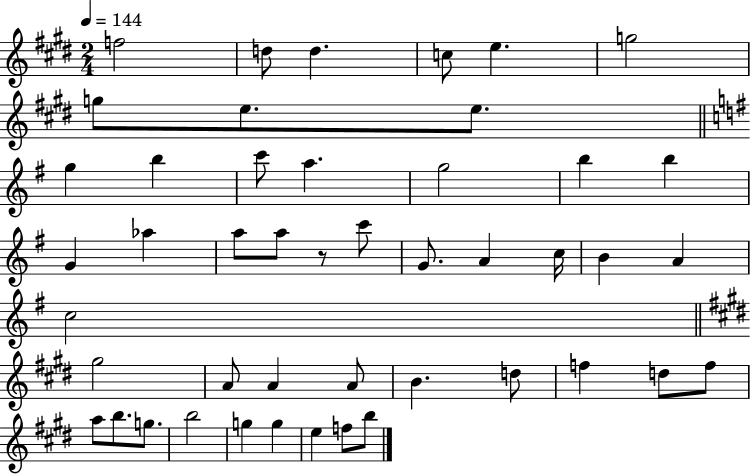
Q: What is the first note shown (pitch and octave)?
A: F5